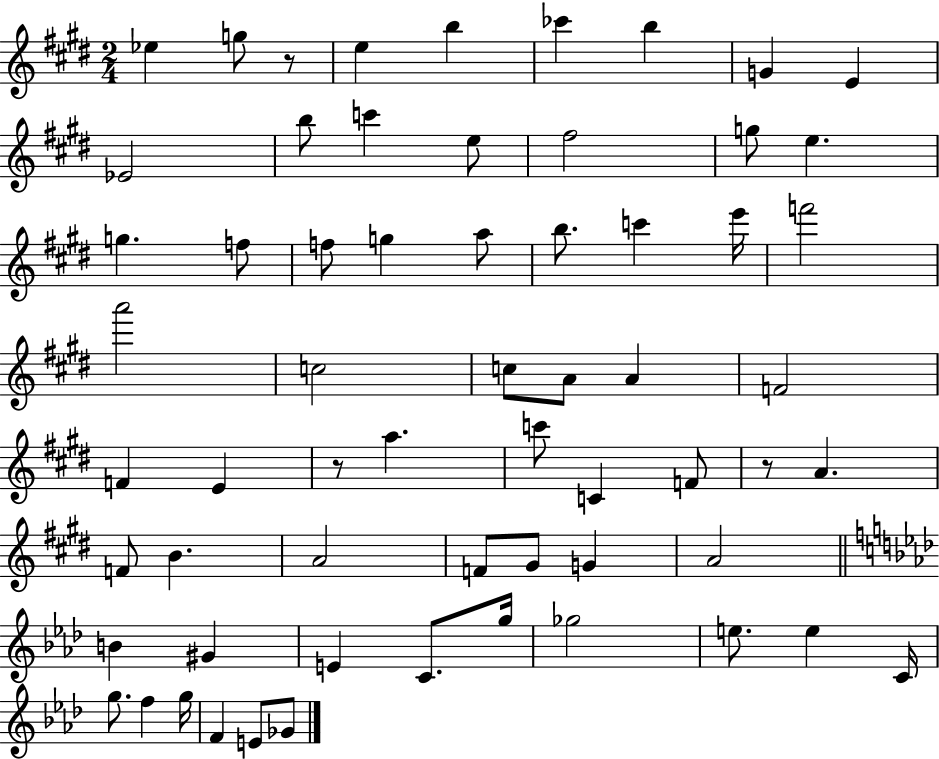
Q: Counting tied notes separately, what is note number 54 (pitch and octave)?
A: G5